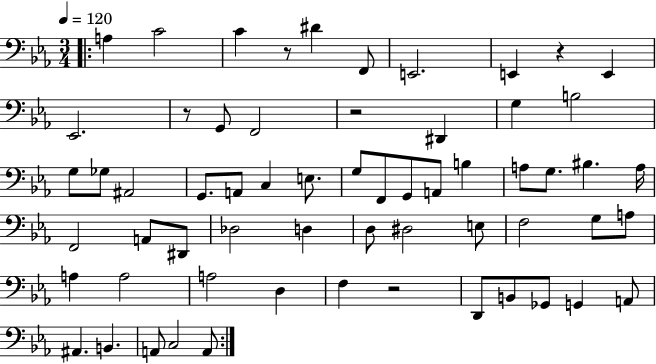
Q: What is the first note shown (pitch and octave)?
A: A3